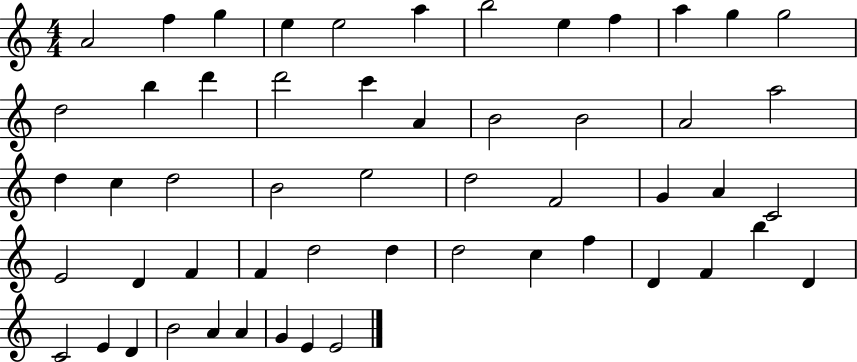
{
  \clef treble
  \numericTimeSignature
  \time 4/4
  \key c \major
  a'2 f''4 g''4 | e''4 e''2 a''4 | b''2 e''4 f''4 | a''4 g''4 g''2 | \break d''2 b''4 d'''4 | d'''2 c'''4 a'4 | b'2 b'2 | a'2 a''2 | \break d''4 c''4 d''2 | b'2 e''2 | d''2 f'2 | g'4 a'4 c'2 | \break e'2 d'4 f'4 | f'4 d''2 d''4 | d''2 c''4 f''4 | d'4 f'4 b''4 d'4 | \break c'2 e'4 d'4 | b'2 a'4 a'4 | g'4 e'4 e'2 | \bar "|."
}